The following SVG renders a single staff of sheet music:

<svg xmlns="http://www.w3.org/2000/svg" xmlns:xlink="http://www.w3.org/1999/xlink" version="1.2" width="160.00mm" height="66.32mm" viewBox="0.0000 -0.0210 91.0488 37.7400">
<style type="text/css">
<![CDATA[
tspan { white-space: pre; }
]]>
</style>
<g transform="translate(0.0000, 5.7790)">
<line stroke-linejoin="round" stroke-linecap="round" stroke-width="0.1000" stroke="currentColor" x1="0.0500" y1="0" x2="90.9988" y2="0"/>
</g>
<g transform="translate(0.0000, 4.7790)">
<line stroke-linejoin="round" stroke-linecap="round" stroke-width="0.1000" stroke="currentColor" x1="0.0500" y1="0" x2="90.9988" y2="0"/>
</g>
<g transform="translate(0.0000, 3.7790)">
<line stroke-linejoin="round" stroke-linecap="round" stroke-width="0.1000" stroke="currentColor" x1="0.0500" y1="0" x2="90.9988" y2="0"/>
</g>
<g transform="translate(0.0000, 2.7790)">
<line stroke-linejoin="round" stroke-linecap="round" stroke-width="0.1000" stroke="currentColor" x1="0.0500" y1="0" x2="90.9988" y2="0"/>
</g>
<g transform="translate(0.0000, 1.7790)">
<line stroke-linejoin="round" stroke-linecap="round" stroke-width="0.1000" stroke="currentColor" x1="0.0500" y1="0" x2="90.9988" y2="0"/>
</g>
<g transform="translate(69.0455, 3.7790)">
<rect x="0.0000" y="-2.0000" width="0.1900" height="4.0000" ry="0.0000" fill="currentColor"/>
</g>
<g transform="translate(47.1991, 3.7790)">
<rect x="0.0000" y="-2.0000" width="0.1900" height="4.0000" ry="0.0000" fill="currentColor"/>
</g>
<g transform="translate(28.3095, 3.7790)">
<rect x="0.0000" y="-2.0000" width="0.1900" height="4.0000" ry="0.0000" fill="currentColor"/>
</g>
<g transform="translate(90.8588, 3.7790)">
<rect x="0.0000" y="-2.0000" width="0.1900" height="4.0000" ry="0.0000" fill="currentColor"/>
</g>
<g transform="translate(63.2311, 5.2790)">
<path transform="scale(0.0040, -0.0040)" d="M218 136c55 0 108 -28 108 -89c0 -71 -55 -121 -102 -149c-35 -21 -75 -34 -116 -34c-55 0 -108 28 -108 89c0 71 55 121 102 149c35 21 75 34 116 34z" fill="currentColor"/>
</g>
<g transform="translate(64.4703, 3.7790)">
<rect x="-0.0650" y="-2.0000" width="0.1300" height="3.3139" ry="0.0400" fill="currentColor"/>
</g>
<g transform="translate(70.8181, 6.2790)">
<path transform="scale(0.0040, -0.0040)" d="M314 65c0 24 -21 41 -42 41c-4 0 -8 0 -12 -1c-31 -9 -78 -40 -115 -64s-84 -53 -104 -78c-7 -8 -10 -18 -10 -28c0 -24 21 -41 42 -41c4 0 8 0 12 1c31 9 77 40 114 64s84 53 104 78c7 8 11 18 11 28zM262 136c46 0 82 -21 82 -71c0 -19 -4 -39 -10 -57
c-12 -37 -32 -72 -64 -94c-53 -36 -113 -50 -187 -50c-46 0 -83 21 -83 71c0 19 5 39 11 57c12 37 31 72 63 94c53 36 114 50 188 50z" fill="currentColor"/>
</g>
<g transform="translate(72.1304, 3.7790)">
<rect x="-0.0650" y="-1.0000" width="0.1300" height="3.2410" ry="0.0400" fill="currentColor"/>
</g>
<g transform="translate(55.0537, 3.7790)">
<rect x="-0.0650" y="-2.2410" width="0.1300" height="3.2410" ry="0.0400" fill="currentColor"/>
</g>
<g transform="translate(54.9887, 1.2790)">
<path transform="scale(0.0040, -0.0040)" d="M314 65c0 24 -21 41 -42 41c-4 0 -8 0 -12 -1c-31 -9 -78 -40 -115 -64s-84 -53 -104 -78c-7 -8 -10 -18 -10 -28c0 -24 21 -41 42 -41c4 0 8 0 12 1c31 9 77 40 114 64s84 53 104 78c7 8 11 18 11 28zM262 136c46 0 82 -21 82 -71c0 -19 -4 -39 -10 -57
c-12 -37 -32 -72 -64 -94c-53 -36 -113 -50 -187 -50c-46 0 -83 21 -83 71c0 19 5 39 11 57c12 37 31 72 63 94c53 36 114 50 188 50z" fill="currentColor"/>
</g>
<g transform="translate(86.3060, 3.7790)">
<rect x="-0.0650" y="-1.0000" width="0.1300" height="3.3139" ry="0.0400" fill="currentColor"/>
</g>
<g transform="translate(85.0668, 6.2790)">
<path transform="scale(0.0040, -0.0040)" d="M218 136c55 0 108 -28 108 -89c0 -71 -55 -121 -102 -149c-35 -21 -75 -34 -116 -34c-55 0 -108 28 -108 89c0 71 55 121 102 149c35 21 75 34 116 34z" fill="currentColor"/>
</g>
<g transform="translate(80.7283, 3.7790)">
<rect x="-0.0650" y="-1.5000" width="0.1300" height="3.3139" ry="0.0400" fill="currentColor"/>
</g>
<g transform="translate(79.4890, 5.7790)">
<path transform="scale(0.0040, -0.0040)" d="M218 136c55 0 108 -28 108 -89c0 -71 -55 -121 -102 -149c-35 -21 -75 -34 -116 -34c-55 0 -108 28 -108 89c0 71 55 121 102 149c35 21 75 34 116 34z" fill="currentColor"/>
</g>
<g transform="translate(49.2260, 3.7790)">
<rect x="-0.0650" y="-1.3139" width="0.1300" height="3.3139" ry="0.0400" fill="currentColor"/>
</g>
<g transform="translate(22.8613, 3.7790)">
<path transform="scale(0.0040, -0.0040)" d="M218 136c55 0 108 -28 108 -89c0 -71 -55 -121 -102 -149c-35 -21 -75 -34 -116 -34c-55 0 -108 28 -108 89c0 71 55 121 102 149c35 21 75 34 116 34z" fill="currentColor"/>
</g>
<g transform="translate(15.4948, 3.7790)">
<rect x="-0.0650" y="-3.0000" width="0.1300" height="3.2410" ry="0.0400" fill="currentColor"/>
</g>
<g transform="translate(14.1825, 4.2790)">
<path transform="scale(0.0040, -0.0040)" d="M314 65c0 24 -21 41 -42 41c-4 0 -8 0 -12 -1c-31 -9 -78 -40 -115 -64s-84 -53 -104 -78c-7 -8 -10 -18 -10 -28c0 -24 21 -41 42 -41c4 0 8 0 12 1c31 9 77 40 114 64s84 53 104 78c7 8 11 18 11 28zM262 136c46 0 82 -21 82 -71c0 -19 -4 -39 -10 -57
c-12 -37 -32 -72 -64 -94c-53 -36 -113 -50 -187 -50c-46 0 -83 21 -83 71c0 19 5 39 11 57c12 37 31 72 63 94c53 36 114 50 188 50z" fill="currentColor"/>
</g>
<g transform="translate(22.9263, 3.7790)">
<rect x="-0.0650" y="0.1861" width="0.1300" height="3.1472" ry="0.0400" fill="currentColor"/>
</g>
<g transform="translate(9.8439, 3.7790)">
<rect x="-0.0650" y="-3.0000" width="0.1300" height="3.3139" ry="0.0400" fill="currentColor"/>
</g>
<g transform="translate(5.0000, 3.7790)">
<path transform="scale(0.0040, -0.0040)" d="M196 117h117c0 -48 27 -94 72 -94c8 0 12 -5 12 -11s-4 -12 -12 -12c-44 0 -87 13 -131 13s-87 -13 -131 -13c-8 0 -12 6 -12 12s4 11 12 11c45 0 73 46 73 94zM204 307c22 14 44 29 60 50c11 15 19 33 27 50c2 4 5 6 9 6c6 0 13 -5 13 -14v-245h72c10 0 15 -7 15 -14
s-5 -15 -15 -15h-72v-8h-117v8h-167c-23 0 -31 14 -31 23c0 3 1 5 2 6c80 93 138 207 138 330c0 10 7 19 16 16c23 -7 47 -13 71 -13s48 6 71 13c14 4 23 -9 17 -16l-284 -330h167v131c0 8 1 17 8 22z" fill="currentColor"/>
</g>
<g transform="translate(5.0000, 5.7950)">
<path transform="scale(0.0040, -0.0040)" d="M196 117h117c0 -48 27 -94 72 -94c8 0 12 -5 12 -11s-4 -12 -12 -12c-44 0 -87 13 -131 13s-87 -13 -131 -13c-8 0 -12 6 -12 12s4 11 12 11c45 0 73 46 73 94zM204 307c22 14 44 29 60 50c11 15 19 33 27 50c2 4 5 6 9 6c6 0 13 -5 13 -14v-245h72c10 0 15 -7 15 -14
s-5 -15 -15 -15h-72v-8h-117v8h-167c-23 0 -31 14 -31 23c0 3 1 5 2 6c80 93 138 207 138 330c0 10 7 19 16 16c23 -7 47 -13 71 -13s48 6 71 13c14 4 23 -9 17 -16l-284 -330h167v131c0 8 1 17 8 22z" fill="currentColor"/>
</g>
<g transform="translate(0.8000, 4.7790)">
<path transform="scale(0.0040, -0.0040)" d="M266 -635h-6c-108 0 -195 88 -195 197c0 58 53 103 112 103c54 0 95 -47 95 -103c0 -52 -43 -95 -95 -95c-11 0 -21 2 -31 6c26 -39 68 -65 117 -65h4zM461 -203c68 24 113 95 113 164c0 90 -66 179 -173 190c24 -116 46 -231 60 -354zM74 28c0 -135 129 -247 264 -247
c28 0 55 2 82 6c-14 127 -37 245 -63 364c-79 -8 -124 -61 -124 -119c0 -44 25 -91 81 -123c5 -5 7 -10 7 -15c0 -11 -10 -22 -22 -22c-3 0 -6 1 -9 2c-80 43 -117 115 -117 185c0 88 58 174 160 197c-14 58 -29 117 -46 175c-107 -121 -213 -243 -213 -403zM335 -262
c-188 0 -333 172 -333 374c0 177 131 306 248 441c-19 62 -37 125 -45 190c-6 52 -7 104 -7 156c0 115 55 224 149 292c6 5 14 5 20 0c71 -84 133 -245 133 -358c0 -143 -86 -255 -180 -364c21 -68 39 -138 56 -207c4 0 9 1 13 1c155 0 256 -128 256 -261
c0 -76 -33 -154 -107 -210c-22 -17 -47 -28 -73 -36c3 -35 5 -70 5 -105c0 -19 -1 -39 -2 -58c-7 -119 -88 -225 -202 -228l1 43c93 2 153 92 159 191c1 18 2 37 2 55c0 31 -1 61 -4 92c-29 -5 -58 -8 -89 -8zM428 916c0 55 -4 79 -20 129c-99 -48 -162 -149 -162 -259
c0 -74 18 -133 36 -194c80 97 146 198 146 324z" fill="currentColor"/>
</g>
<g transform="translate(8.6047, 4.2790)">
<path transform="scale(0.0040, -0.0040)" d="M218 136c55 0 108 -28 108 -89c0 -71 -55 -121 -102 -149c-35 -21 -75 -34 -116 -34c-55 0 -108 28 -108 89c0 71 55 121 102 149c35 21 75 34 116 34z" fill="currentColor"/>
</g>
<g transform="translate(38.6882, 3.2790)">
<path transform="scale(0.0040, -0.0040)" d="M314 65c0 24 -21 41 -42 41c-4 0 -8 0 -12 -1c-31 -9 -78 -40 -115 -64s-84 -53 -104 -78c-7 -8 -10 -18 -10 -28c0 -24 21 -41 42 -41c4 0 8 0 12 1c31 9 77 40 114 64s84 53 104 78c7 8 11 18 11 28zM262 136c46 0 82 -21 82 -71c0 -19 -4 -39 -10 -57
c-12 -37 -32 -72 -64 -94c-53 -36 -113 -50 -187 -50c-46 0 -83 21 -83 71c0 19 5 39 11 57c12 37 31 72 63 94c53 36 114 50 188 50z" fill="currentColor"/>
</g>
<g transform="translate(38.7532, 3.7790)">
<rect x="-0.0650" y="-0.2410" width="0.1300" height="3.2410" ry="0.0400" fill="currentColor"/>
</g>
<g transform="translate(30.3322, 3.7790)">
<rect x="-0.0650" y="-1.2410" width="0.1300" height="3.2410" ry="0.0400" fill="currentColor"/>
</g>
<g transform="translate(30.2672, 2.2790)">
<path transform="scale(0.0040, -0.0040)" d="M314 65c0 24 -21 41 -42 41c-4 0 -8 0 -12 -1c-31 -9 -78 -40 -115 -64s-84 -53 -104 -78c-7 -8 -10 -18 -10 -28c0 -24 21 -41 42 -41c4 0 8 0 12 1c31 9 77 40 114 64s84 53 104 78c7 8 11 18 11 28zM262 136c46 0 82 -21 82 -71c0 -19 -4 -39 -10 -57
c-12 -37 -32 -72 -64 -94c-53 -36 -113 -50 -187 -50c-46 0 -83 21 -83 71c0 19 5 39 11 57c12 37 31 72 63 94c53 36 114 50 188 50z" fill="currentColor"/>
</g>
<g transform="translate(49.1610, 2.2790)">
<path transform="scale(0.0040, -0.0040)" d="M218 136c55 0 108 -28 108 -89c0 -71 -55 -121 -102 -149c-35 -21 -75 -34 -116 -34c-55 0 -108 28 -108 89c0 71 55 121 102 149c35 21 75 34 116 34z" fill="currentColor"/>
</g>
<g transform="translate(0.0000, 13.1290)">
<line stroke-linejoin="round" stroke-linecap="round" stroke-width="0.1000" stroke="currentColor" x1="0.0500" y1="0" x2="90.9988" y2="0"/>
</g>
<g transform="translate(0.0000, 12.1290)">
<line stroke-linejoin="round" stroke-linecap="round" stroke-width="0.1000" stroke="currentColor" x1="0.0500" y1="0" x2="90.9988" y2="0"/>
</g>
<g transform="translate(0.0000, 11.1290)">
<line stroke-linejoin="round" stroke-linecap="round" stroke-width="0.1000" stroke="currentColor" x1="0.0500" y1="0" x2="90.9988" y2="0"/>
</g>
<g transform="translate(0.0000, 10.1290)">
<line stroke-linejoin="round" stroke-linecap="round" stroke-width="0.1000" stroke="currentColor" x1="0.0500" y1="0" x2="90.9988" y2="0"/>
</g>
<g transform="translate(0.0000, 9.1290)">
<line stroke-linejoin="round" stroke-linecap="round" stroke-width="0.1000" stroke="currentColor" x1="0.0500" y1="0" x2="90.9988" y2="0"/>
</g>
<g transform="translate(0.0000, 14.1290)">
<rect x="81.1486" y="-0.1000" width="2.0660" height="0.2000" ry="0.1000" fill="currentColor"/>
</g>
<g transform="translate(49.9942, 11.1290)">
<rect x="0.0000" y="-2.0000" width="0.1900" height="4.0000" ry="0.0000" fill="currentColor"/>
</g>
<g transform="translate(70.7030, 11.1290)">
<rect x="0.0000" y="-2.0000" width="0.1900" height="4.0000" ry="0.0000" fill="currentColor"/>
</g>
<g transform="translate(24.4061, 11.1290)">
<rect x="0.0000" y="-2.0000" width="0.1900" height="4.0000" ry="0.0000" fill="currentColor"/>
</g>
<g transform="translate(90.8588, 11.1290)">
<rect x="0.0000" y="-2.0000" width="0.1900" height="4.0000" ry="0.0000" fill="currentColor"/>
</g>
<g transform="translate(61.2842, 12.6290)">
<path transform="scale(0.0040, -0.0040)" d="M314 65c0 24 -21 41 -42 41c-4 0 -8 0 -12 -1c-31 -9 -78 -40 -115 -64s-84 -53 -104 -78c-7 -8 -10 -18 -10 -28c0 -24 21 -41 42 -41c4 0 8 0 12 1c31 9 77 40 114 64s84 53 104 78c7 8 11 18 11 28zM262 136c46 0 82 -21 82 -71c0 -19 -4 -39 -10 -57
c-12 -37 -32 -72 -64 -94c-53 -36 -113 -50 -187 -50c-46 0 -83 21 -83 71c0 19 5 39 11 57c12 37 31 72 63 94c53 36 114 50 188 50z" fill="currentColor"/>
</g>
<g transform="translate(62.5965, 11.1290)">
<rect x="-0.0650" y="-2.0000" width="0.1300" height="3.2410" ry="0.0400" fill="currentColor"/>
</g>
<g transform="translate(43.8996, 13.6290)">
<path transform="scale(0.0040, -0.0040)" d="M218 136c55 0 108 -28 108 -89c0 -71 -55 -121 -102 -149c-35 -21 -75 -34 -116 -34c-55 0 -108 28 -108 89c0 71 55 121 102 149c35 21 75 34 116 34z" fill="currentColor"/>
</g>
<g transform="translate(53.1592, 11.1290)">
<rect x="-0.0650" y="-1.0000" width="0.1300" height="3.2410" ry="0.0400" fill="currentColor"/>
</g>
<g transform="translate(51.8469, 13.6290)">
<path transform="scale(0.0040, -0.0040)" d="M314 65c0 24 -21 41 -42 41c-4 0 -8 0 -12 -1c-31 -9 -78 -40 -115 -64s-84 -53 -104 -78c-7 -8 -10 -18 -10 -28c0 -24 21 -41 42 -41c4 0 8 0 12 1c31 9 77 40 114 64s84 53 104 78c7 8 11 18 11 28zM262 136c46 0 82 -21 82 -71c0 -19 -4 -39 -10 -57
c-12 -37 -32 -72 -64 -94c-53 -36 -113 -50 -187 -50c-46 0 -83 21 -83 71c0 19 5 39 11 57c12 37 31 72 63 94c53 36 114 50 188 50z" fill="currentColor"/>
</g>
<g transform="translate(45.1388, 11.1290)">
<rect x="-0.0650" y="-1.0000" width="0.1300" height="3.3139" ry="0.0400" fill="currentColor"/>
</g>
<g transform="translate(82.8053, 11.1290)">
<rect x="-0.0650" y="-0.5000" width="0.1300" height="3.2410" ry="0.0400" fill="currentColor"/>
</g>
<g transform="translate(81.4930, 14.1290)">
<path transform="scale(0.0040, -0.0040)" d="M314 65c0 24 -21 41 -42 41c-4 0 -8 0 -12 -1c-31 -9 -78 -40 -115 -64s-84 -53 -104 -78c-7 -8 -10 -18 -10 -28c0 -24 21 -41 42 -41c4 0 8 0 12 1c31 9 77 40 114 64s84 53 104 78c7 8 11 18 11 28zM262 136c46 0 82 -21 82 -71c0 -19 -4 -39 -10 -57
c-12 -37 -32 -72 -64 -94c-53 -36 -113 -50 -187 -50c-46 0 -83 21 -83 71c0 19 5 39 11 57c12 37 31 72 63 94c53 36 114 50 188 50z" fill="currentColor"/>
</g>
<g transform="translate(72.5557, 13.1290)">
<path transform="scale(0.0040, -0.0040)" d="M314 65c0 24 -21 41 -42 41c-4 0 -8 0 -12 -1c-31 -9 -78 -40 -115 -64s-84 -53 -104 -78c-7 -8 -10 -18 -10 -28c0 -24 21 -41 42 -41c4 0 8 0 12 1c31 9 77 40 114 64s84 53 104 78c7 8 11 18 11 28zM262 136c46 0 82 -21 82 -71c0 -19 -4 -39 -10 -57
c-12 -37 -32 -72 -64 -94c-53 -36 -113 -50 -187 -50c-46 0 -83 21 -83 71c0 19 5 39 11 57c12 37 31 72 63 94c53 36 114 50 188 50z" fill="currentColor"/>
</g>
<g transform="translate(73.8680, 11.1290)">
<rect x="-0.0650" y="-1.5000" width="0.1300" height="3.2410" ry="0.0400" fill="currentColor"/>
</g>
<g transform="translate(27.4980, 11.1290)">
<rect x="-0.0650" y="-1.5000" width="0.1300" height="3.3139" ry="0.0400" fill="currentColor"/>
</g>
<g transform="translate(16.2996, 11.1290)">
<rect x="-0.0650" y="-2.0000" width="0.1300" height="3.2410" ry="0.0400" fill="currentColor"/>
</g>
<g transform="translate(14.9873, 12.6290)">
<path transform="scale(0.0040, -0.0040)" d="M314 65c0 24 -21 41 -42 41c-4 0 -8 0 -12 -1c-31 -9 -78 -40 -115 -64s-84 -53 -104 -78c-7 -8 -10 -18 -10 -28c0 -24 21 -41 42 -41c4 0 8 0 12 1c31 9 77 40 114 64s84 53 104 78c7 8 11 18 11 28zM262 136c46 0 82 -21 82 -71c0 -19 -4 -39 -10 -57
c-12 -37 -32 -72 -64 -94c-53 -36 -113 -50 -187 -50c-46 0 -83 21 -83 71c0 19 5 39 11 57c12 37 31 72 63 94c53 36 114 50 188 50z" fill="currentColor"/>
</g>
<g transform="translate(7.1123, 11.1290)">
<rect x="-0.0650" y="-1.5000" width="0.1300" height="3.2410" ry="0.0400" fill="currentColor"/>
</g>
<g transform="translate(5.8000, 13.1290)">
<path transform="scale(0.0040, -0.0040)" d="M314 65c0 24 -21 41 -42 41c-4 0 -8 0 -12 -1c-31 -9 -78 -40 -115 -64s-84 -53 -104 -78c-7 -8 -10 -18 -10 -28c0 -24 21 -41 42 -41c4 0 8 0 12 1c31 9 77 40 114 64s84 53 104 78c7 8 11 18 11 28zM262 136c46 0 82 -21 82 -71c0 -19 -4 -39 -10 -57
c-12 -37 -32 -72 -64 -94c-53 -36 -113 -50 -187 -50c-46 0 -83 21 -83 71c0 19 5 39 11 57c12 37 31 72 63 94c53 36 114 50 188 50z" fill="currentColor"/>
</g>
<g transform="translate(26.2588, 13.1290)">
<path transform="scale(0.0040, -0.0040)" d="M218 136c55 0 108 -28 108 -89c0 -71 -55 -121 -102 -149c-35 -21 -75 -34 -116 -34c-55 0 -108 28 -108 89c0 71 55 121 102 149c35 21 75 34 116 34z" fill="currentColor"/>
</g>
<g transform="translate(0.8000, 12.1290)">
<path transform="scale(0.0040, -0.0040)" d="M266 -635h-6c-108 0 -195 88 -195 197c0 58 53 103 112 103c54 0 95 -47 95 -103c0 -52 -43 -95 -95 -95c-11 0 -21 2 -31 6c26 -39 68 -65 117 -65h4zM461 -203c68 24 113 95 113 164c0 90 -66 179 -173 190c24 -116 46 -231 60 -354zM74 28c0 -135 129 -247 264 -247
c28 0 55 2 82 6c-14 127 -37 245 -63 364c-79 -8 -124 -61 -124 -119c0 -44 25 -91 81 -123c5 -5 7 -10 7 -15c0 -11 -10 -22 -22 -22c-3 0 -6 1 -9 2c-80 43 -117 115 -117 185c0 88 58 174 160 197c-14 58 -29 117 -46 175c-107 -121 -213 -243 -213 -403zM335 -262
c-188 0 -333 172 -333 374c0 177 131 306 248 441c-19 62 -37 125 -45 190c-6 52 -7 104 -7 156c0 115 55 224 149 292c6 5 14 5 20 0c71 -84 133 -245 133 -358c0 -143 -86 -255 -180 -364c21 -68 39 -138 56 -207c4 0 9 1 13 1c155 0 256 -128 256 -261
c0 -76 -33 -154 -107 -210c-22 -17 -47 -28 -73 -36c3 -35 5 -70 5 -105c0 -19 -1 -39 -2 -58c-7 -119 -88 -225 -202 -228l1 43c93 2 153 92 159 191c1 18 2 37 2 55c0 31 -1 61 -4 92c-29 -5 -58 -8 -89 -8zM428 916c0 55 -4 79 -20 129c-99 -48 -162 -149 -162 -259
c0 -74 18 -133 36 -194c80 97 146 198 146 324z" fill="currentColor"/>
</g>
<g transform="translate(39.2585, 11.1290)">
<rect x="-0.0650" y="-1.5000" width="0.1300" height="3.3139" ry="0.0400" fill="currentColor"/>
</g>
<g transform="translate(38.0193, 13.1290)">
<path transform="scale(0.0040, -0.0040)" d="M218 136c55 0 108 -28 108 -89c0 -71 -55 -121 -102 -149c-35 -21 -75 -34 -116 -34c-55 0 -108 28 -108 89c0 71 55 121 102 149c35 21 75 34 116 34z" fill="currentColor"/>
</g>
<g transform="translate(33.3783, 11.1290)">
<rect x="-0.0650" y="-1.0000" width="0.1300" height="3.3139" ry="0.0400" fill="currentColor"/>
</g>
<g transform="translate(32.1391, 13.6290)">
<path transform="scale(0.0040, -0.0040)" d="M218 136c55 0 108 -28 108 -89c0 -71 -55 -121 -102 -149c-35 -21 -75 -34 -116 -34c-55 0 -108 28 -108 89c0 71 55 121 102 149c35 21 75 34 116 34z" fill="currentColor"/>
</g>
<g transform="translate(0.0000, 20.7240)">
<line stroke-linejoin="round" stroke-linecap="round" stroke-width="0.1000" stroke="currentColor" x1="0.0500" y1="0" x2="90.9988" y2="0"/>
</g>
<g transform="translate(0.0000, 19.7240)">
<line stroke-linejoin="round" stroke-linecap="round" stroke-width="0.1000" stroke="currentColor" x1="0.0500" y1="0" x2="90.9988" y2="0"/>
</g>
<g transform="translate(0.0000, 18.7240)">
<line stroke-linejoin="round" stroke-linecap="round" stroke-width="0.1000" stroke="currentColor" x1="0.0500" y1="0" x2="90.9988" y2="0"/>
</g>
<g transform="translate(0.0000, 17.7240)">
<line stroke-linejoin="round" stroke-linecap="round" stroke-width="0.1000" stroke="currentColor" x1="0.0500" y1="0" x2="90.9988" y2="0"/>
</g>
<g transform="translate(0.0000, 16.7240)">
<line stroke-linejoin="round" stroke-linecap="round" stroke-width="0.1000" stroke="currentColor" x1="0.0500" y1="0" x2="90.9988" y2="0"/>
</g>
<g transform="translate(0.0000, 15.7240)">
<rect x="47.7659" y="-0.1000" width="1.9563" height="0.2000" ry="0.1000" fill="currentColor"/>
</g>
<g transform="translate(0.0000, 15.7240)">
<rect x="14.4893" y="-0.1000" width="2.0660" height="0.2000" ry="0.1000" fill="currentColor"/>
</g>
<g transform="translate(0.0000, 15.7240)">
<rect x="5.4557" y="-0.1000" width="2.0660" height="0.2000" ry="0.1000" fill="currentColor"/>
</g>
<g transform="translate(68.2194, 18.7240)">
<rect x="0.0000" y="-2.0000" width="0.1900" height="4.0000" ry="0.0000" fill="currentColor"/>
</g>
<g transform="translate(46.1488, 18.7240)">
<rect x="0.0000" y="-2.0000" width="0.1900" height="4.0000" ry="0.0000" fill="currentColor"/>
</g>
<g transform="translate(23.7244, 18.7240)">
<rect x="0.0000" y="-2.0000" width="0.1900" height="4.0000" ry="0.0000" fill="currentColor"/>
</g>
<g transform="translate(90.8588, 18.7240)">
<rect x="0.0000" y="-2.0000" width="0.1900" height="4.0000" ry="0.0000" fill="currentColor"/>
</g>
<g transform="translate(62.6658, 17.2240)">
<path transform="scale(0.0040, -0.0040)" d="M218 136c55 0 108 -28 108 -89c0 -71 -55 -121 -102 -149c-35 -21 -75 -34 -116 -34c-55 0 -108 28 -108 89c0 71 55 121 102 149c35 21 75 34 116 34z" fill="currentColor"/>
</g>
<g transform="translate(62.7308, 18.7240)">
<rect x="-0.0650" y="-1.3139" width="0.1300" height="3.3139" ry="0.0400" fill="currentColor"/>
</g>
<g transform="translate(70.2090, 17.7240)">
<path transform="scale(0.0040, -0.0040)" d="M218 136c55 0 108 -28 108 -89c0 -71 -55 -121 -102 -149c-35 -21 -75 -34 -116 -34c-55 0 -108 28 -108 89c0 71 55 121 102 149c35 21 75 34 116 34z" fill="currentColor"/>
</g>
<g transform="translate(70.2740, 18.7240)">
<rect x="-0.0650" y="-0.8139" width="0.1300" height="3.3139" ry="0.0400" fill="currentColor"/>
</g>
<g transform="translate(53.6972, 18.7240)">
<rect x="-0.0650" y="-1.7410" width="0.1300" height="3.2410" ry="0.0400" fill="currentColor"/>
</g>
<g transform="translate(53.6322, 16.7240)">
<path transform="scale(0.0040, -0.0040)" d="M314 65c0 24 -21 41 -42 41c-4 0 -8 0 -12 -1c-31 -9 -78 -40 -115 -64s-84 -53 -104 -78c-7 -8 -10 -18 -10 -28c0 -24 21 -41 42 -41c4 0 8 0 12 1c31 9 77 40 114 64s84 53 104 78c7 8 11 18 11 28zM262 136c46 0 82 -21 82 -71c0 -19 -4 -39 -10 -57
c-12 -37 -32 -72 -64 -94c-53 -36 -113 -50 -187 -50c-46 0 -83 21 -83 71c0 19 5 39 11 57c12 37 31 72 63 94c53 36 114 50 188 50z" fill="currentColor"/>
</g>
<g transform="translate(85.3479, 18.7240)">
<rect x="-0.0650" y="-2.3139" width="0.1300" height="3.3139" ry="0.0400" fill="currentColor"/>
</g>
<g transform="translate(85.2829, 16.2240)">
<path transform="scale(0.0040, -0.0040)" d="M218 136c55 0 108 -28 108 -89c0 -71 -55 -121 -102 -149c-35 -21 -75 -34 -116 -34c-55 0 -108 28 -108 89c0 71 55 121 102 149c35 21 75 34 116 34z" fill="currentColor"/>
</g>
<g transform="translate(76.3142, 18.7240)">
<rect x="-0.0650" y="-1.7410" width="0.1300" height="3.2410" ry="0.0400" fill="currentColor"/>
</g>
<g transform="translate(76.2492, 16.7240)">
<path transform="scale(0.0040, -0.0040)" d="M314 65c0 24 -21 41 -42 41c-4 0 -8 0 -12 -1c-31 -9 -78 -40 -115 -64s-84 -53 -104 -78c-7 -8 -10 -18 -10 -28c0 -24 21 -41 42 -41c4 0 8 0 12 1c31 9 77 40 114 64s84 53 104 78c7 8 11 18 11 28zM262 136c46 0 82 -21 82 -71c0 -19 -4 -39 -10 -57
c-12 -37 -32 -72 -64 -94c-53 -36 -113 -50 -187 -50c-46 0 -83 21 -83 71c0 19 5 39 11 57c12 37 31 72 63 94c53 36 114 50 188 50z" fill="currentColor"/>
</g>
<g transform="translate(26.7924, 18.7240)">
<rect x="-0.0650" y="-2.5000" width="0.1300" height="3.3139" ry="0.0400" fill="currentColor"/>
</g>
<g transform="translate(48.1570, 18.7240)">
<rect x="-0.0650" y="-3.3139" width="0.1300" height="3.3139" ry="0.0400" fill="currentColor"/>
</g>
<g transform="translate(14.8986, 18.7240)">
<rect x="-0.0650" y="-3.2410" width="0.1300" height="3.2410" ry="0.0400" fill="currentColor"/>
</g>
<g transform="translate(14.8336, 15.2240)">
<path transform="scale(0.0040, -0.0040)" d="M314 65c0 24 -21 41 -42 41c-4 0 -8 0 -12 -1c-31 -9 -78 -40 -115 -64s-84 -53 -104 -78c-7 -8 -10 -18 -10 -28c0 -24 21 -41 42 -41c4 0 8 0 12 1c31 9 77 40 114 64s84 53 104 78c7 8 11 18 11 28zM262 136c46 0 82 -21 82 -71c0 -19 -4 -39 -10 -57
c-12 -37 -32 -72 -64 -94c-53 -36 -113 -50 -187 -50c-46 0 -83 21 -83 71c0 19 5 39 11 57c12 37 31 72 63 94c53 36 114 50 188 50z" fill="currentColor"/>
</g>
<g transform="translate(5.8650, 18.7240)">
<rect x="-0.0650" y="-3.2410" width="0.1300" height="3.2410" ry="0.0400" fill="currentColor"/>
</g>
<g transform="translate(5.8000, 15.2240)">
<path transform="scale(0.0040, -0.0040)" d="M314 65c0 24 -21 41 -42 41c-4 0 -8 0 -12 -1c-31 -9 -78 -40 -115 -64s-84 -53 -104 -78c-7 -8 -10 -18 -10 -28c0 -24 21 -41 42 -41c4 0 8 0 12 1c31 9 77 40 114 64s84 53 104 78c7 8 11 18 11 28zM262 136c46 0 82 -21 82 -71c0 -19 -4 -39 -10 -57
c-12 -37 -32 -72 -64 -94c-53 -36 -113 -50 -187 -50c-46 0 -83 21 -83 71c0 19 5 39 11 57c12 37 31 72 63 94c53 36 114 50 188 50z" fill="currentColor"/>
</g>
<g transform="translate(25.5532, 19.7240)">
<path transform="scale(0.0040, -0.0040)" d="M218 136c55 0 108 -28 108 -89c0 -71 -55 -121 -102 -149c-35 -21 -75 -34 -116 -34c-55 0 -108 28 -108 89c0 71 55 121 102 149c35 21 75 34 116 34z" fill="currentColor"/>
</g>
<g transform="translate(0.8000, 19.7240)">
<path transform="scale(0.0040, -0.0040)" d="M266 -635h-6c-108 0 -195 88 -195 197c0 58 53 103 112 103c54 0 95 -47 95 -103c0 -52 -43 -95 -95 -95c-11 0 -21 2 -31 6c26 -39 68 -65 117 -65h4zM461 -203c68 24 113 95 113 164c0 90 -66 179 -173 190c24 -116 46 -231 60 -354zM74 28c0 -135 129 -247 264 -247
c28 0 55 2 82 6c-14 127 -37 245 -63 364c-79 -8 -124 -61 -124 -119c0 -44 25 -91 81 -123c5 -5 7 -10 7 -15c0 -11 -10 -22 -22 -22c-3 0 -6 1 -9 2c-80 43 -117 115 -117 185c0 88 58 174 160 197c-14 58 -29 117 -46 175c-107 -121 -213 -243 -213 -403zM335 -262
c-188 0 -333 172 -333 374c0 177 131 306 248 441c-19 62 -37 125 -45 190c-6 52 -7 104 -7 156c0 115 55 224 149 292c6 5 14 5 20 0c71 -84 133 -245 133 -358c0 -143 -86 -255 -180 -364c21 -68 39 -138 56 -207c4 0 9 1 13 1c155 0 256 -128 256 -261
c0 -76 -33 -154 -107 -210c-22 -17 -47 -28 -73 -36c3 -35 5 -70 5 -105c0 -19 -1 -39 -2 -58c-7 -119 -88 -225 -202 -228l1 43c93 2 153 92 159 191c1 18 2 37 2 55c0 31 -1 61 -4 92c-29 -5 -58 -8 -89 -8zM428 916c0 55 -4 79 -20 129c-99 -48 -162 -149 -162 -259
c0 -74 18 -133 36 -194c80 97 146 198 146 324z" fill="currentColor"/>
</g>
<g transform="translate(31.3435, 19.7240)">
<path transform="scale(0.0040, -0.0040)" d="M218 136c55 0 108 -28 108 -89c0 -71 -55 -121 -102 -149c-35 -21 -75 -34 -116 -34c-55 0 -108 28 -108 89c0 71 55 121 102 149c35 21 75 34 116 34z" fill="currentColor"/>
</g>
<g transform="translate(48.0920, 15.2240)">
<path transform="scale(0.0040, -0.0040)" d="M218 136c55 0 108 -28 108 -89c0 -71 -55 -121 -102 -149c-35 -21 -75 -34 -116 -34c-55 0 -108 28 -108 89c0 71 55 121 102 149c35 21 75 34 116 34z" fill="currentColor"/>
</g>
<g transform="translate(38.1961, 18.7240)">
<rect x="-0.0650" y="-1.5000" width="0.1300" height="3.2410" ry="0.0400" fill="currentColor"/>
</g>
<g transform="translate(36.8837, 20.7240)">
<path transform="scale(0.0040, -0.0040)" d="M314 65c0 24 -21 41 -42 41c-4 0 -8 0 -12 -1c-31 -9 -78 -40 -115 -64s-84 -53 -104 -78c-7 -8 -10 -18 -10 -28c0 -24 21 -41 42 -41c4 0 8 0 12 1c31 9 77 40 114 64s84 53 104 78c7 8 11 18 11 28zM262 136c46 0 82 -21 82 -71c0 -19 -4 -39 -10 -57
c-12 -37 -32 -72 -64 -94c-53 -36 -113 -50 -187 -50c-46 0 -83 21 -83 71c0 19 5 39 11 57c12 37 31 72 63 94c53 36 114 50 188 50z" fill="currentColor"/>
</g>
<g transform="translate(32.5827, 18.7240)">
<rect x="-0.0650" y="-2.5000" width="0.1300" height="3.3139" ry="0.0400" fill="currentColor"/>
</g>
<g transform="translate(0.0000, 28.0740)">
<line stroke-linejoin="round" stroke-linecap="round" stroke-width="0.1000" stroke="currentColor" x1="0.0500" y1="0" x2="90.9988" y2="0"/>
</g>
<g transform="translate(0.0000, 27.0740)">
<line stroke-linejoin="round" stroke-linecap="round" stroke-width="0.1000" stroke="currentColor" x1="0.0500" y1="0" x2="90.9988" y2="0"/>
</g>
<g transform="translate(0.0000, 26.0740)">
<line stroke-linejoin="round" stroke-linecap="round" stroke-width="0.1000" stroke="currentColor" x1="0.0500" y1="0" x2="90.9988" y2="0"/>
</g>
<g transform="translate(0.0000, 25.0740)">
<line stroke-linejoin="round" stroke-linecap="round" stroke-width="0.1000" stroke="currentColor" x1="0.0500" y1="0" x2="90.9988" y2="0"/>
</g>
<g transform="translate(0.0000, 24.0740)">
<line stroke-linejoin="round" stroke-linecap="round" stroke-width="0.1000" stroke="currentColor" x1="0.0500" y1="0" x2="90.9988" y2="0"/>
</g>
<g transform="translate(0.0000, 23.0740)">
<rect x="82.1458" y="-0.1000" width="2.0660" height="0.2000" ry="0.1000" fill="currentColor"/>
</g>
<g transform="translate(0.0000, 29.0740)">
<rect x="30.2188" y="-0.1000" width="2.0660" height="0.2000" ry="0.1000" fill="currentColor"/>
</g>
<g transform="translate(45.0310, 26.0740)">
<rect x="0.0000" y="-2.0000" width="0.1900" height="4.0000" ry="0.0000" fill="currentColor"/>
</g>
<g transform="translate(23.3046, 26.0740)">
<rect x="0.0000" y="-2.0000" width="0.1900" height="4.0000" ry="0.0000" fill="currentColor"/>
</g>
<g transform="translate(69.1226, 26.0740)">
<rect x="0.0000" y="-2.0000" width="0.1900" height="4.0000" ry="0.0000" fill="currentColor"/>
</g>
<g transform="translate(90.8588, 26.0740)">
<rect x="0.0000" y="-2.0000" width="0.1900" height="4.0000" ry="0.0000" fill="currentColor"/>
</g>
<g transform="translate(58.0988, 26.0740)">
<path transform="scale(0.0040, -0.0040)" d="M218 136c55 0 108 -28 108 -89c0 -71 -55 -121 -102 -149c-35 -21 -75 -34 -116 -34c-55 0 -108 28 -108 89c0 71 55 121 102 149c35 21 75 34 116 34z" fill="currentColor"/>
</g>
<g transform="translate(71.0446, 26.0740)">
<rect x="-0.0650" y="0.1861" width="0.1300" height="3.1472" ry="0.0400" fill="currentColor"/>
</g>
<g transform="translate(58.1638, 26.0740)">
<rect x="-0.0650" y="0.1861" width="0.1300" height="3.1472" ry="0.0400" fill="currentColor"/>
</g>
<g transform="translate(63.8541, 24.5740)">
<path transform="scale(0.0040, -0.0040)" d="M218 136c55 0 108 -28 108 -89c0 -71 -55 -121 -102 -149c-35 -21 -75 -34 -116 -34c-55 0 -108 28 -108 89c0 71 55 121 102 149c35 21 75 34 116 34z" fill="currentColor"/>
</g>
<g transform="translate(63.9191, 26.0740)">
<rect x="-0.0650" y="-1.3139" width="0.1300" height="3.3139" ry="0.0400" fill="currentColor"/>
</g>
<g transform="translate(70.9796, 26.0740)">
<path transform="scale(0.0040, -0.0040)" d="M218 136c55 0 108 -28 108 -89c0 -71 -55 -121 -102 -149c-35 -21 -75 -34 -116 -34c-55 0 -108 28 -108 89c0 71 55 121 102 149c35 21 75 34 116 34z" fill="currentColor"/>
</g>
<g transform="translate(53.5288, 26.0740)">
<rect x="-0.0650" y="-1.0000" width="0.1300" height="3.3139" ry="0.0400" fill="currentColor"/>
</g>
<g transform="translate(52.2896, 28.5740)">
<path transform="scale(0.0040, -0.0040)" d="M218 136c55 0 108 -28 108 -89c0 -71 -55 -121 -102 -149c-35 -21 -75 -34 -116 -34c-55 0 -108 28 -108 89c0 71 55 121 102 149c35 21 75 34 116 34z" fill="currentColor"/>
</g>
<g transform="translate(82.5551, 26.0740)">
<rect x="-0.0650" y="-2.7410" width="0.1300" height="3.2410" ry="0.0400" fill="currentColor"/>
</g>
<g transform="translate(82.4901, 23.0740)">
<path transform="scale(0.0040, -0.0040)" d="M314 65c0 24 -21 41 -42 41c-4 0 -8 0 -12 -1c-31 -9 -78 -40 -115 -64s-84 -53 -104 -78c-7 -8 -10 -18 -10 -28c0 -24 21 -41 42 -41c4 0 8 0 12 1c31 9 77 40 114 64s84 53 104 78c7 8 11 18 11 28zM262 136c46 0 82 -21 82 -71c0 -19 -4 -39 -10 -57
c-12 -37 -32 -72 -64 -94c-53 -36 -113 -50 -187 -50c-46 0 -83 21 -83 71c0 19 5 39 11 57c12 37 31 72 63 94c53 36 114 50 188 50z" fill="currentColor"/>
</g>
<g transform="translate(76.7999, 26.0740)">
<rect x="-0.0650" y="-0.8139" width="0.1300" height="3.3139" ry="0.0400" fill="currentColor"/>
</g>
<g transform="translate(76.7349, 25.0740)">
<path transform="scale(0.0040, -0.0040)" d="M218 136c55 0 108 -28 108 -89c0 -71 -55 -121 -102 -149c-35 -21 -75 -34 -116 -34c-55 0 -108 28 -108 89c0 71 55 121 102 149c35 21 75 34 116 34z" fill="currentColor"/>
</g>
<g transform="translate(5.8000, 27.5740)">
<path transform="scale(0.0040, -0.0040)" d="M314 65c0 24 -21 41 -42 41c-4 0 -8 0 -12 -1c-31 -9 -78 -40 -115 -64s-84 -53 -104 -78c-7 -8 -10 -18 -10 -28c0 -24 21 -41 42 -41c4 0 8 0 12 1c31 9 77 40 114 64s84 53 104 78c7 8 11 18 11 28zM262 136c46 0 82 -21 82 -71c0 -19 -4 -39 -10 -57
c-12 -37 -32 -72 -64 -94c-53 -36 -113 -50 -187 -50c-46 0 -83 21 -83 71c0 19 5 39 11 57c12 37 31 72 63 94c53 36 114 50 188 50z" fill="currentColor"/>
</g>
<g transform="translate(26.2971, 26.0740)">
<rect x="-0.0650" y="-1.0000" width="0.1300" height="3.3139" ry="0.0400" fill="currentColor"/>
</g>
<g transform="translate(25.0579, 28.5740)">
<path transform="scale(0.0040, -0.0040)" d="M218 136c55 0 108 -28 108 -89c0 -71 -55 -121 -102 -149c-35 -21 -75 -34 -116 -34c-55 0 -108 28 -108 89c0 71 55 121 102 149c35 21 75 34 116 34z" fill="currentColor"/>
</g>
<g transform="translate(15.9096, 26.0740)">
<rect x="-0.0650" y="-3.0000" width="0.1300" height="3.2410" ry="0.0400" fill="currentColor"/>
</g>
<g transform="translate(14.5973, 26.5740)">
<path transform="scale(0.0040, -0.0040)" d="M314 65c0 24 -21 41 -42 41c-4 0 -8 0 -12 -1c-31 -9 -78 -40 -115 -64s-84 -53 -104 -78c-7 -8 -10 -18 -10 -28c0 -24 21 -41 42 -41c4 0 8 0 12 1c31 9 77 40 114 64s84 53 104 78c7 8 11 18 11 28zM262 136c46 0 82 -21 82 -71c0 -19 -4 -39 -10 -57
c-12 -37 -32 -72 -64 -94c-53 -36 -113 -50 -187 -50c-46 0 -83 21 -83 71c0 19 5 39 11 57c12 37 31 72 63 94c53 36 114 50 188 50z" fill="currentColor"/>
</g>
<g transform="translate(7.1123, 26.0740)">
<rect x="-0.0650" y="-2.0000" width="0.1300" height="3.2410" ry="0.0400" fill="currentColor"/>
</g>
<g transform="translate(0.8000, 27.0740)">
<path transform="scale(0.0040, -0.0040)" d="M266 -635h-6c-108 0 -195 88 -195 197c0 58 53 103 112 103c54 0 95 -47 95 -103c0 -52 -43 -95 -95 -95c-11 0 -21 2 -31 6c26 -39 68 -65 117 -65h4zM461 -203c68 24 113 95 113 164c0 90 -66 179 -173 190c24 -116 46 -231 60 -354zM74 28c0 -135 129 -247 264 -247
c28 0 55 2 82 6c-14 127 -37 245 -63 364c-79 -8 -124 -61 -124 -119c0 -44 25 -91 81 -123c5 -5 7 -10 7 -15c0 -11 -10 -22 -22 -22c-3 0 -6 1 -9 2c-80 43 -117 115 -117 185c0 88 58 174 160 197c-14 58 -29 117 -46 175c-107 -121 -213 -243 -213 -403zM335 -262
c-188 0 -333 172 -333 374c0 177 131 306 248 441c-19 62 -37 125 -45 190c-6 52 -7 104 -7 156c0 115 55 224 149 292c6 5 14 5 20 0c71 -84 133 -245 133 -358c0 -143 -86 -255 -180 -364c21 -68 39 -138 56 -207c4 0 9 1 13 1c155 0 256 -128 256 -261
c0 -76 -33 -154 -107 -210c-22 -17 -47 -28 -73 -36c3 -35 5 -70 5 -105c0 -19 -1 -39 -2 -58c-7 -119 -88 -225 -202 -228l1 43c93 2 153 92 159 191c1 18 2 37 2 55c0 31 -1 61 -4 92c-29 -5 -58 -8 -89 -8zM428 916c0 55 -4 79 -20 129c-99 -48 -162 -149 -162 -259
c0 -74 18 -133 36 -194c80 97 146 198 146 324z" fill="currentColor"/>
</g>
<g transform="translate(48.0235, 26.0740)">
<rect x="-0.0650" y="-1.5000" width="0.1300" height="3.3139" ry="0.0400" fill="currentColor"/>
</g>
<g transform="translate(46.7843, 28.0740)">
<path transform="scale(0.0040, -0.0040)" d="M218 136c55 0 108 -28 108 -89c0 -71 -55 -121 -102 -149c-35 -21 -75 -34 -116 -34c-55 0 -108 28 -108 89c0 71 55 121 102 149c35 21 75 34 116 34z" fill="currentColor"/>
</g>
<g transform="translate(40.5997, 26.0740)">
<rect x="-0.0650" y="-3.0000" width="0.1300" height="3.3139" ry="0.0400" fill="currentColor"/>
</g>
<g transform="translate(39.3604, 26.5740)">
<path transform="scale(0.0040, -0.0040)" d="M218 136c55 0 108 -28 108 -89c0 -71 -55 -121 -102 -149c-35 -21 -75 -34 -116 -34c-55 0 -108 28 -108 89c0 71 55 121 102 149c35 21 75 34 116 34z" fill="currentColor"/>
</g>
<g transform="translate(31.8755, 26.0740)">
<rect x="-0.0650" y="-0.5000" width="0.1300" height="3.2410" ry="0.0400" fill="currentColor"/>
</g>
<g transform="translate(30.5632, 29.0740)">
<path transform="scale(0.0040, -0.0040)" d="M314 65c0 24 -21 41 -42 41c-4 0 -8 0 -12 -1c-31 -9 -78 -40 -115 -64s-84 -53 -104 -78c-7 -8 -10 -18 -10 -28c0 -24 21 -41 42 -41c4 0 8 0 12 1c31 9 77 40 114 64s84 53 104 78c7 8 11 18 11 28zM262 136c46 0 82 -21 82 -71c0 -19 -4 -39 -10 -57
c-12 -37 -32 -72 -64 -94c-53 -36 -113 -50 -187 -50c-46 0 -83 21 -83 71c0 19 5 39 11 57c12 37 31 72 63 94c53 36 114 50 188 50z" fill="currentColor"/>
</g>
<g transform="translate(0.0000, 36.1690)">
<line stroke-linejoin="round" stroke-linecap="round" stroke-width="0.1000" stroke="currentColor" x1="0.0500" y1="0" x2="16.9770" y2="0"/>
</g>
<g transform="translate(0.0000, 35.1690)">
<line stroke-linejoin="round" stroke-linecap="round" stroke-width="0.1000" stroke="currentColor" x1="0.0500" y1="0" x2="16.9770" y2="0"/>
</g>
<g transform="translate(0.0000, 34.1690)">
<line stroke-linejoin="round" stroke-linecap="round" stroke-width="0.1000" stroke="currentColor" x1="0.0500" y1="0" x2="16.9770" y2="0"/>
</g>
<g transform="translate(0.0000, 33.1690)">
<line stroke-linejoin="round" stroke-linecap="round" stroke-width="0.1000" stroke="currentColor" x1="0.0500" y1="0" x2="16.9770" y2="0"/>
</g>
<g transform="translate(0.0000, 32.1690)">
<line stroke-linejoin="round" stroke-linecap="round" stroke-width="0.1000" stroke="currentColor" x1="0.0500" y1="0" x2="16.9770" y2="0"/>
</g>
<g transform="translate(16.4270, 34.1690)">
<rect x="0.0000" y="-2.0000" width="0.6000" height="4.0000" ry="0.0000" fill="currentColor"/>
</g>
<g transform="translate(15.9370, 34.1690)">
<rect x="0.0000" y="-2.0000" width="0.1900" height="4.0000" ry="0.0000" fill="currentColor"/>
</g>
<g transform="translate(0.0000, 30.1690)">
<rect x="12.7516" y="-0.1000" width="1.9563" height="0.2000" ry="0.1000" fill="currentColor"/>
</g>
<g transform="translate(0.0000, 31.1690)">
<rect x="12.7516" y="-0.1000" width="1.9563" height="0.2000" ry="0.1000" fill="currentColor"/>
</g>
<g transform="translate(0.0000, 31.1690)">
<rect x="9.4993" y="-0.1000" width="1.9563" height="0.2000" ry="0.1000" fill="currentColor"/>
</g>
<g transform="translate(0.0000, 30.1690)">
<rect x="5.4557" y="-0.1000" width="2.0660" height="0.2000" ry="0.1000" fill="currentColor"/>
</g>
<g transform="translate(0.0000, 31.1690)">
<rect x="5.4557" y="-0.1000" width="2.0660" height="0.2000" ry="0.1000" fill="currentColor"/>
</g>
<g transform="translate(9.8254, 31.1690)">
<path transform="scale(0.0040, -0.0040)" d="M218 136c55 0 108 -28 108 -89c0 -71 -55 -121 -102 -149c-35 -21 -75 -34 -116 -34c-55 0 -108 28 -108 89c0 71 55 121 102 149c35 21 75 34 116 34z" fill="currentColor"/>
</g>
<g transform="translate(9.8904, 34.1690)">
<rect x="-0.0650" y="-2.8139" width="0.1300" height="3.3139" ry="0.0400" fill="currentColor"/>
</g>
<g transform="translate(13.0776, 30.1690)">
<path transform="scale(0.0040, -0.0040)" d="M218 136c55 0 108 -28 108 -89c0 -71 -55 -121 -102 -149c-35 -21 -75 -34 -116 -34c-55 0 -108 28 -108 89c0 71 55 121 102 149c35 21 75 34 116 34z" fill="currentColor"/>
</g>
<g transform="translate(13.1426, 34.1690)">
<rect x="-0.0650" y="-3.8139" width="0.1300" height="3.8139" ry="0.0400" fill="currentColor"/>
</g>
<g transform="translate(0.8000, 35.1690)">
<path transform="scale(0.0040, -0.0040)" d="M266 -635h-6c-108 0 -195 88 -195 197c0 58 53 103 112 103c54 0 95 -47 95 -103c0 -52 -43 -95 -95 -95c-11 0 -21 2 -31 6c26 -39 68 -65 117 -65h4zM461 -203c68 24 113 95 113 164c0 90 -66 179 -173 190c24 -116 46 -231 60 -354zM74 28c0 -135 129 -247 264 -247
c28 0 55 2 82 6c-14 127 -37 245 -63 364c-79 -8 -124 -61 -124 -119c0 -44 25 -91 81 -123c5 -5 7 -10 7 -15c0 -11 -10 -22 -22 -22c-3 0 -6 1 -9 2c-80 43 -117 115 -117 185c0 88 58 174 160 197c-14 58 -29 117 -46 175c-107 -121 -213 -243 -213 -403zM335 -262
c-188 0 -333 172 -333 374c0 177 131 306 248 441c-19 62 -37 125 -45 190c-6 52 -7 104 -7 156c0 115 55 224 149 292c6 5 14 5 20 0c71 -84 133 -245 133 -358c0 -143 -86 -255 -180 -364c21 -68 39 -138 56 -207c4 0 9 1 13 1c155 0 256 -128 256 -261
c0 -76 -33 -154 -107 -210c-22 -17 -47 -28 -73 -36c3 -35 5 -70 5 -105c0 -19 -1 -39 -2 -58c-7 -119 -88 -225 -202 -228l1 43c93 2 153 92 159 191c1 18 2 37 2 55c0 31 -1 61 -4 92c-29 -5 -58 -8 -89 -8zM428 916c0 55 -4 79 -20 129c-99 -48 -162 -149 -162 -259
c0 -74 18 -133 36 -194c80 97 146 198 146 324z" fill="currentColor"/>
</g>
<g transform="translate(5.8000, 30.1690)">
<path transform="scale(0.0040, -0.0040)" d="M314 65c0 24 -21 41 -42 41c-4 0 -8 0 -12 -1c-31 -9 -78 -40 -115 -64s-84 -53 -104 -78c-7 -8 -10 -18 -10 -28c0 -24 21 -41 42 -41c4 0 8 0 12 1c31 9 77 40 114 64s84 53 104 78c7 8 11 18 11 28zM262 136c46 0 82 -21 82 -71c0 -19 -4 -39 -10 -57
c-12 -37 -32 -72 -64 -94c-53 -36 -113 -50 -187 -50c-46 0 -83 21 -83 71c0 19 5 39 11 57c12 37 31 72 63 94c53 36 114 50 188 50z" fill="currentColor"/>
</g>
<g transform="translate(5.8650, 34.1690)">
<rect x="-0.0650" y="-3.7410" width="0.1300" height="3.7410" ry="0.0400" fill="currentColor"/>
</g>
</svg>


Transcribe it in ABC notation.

X:1
T:
M:4/4
L:1/8
K:C
A2 A4 B2 | e4 c4 | e2 g4 F2 | D4 E2 D2 |
E4 F4 | E2 D2 E2 D2 | D4 F4 | E4 C4 |
b4 b4 | G2 G2 E4 | b2 f4 e2 | d2 f4 g2 |
F4 A4 | D2 C4 A2 | E2 D2 B2 e2 | B2 d2 a4 |
c'4 a2 c'2 |]